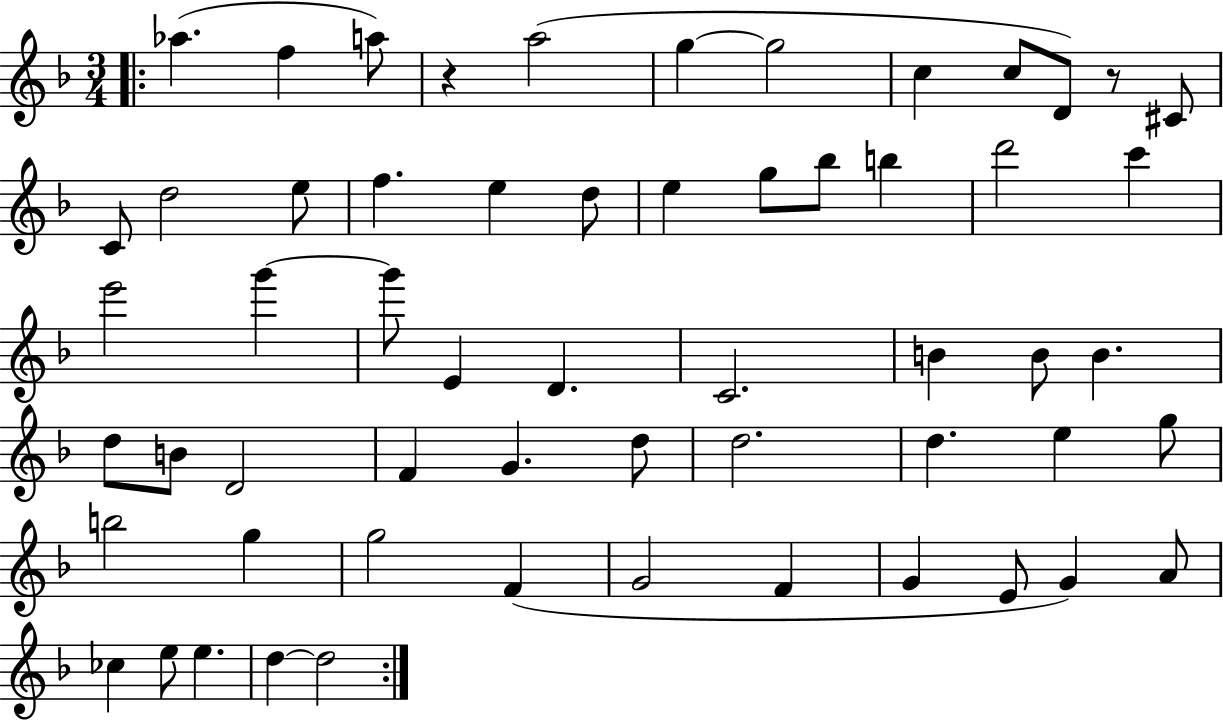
Ab5/q. F5/q A5/e R/q A5/h G5/q G5/h C5/q C5/e D4/e R/e C#4/e C4/e D5/h E5/e F5/q. E5/q D5/e E5/q G5/e Bb5/e B5/q D6/h C6/q E6/h G6/q G6/e E4/q D4/q. C4/h. B4/q B4/e B4/q. D5/e B4/e D4/h F4/q G4/q. D5/e D5/h. D5/q. E5/q G5/e B5/h G5/q G5/h F4/q G4/h F4/q G4/q E4/e G4/q A4/e Cb5/q E5/e E5/q. D5/q D5/h